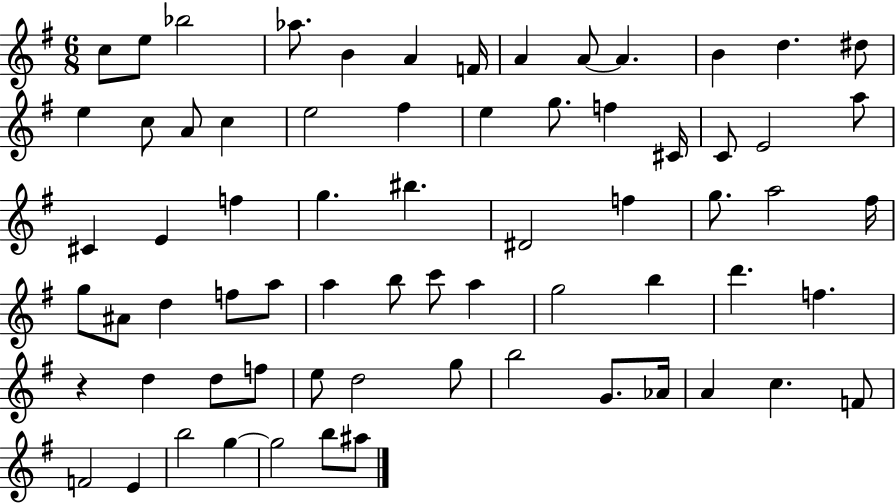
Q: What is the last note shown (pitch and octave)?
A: A#5